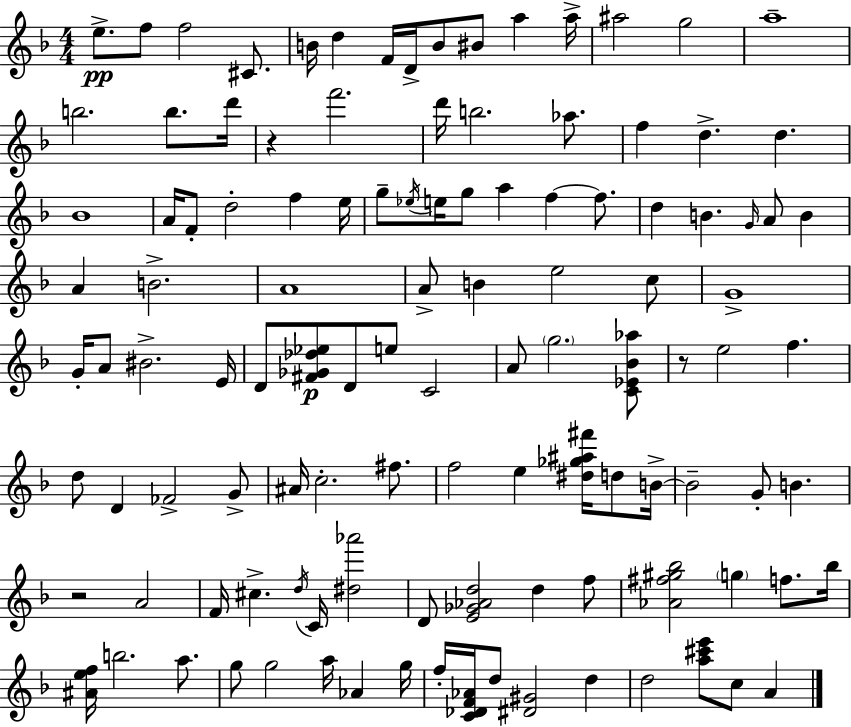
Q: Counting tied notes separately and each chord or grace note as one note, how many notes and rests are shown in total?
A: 114